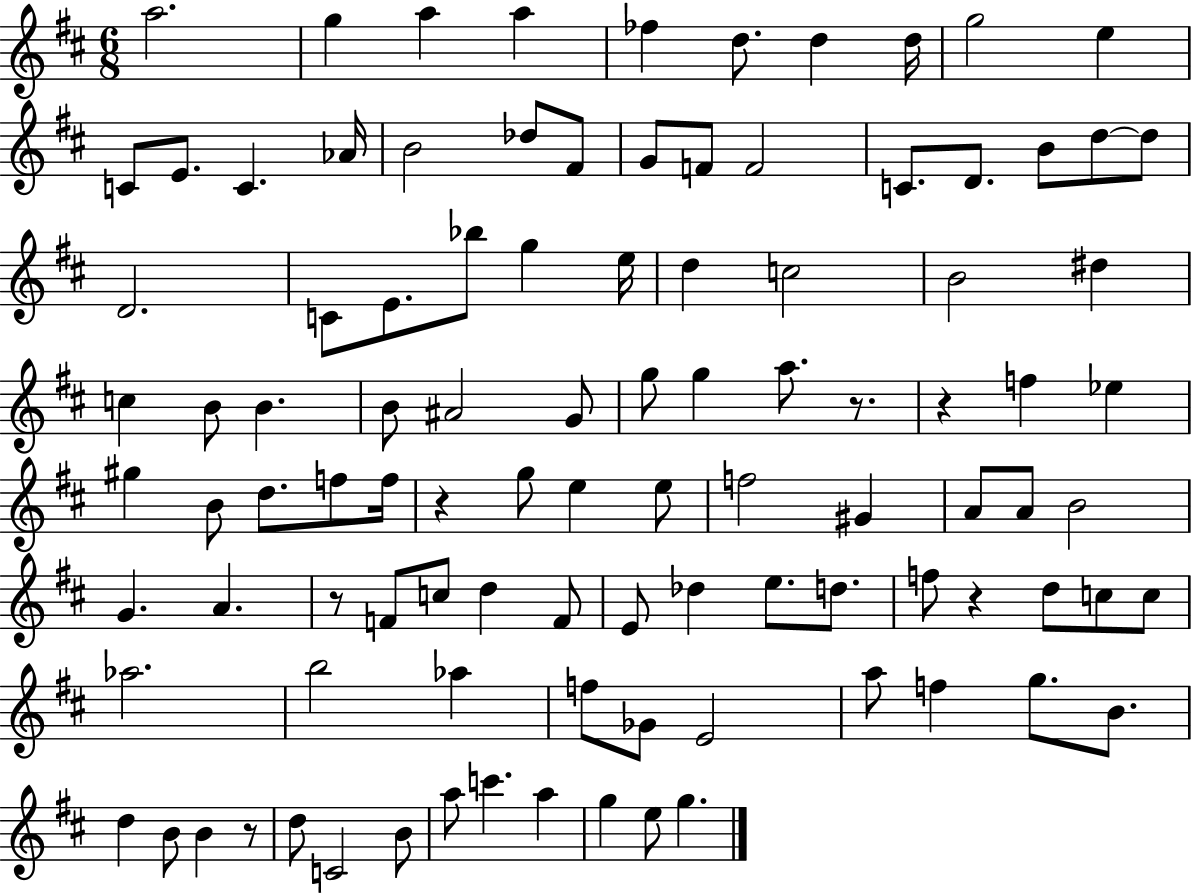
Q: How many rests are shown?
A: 6